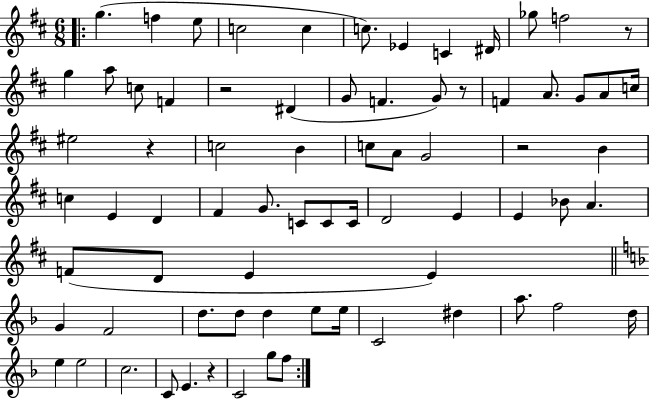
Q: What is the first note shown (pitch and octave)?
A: G5